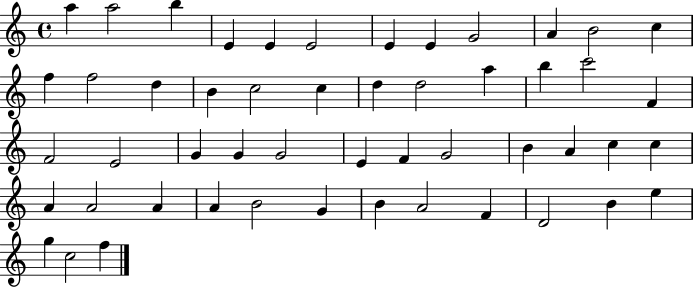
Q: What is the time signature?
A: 4/4